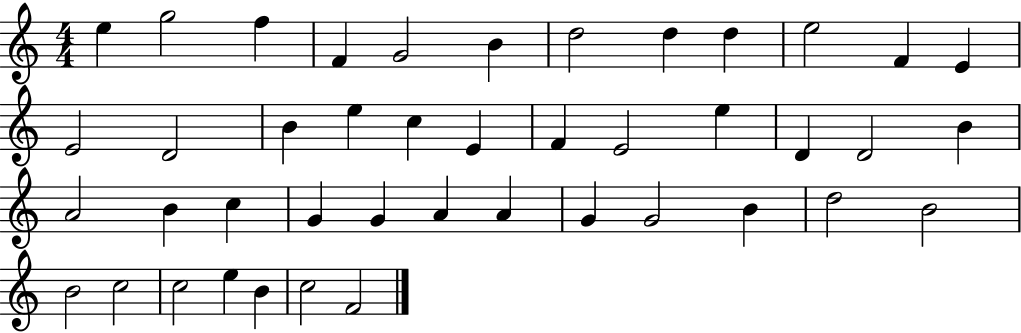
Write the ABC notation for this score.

X:1
T:
M:4/4
L:1/8
K:C
e2 g4 f2 | F2 G4 B2 | d4 d2 d2 | e4 F2 E2 |
E4 D4 | B2 e2 c2 E2 | F2 E4 e2 | D2 D4 B2 |
A4 B2 c2 | G2 G2 A2 A2 | G2 G4 B2 | d4 B4 |
B4 c4 | c4 e2 B2 | c4 F4 |]